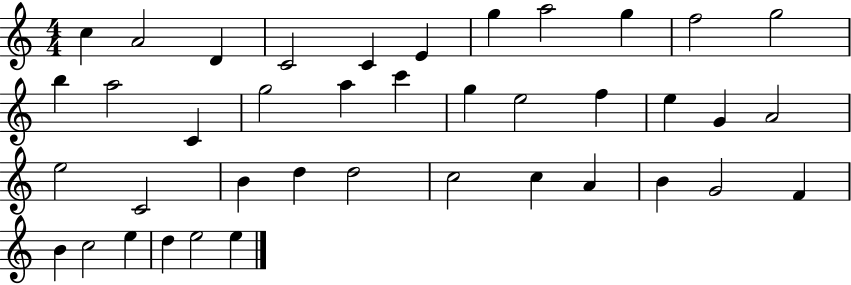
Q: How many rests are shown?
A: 0